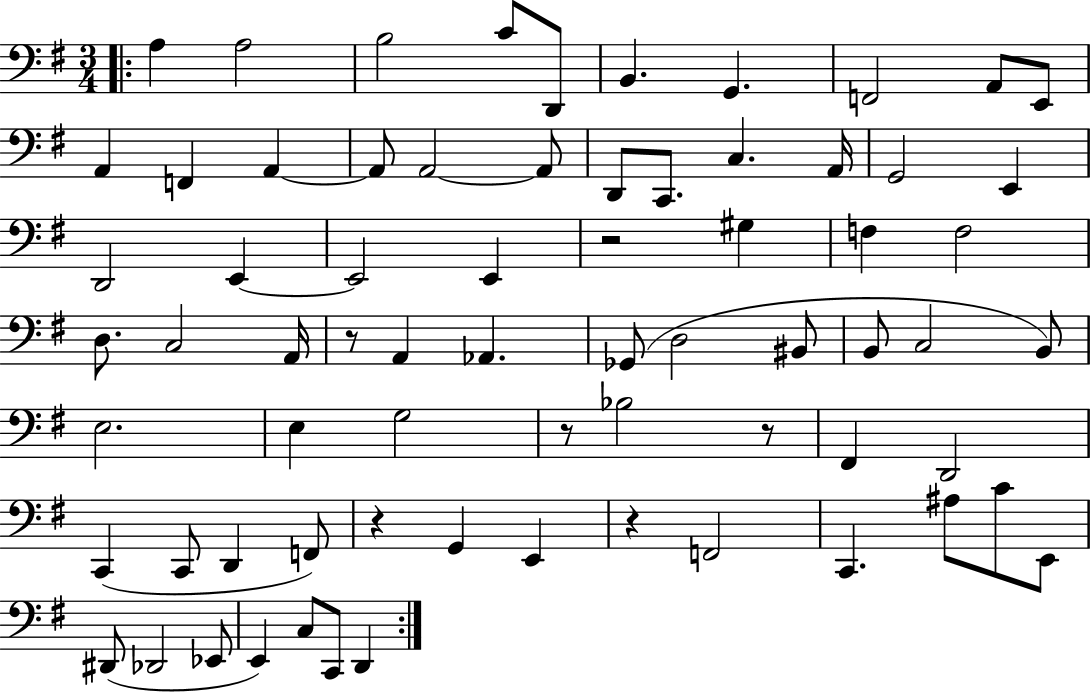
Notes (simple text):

A3/q A3/h B3/h C4/e D2/e B2/q. G2/q. F2/h A2/e E2/e A2/q F2/q A2/q A2/e A2/h A2/e D2/e C2/e. C3/q. A2/s G2/h E2/q D2/h E2/q E2/h E2/q R/h G#3/q F3/q F3/h D3/e. C3/h A2/s R/e A2/q Ab2/q. Gb2/e D3/h B#2/e B2/e C3/h B2/e E3/h. E3/q G3/h R/e Bb3/h R/e F#2/q D2/h C2/q C2/e D2/q F2/e R/q G2/q E2/q R/q F2/h C2/q. A#3/e C4/e E2/e D#2/e Db2/h Eb2/e E2/q C3/e C2/e D2/q